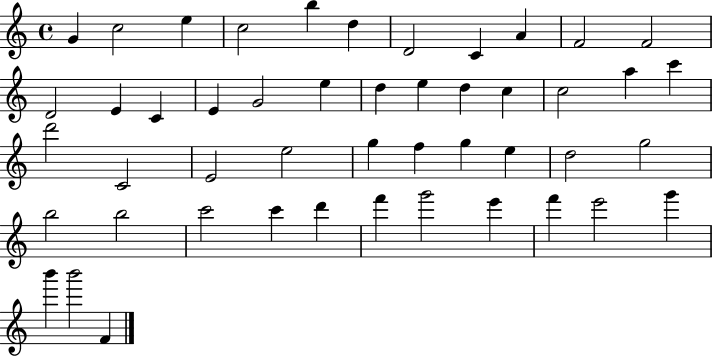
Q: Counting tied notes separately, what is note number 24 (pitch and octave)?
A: C6